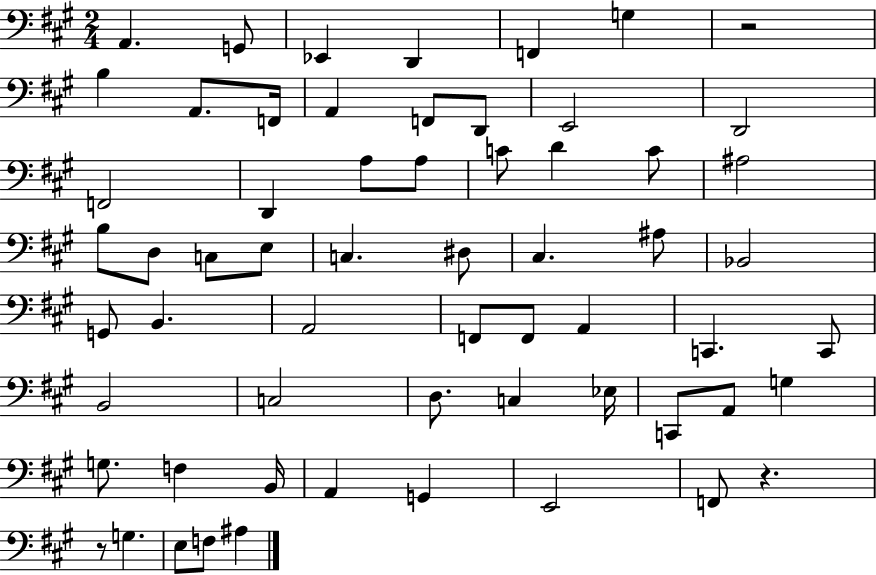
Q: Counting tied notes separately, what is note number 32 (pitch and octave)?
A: G2